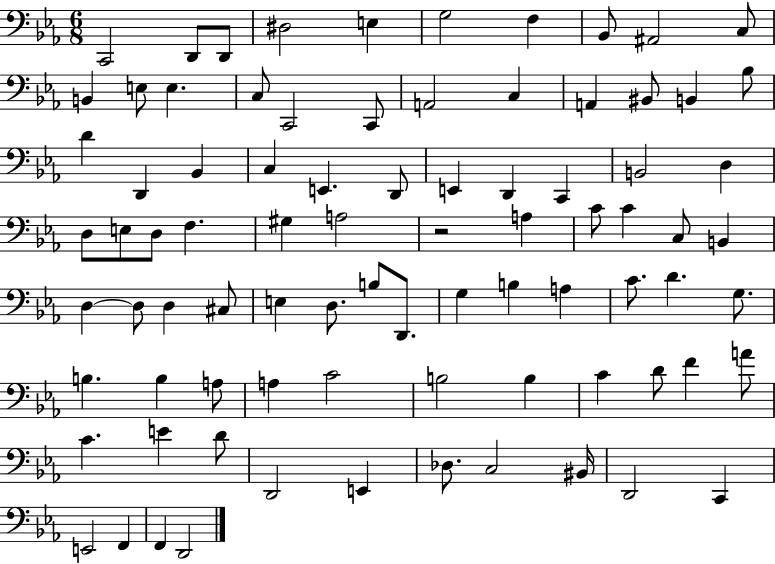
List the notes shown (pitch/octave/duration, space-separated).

C2/h D2/e D2/e D#3/h E3/q G3/h F3/q Bb2/e A#2/h C3/e B2/q E3/e E3/q. C3/e C2/h C2/e A2/h C3/q A2/q B#2/e B2/q Bb3/e D4/q D2/q Bb2/q C3/q E2/q. D2/e E2/q D2/q C2/q B2/h D3/q D3/e E3/e D3/e F3/q. G#3/q A3/h R/h A3/q C4/e C4/q C3/e B2/q D3/q D3/e D3/q C#3/e E3/q D3/e. B3/e D2/e. G3/q B3/q A3/q C4/e. D4/q. G3/e. B3/q. B3/q A3/e A3/q C4/h B3/h B3/q C4/q D4/e F4/q A4/e C4/q. E4/q D4/e D2/h E2/q Db3/e. C3/h B#2/s D2/h C2/q E2/h F2/q F2/q D2/h